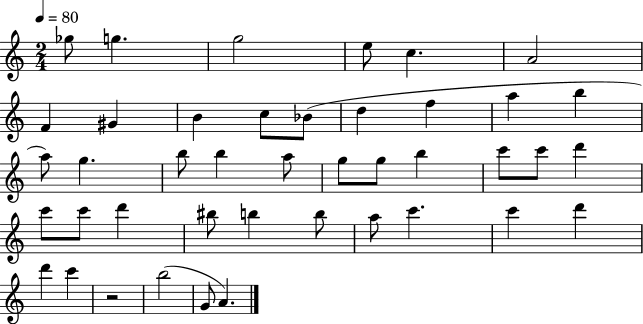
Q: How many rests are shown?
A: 1